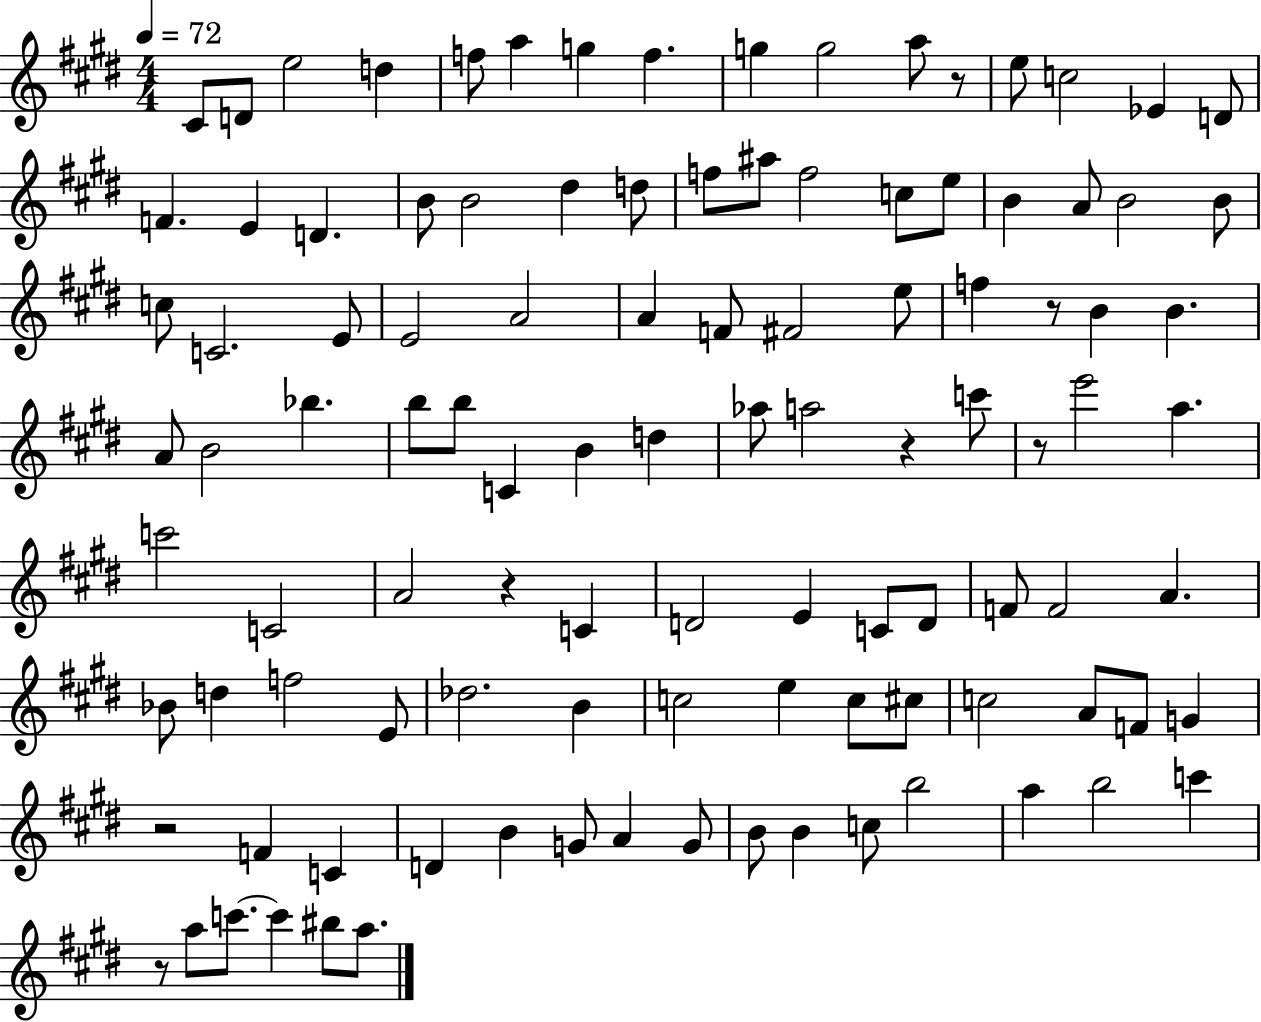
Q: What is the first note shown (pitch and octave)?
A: C#4